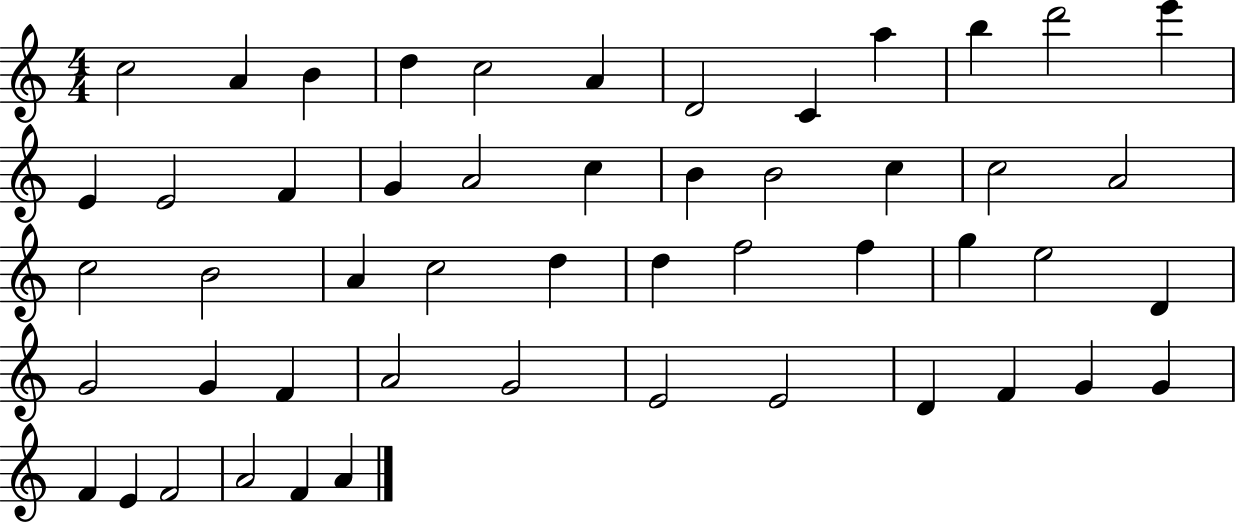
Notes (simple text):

C5/h A4/q B4/q D5/q C5/h A4/q D4/h C4/q A5/q B5/q D6/h E6/q E4/q E4/h F4/q G4/q A4/h C5/q B4/q B4/h C5/q C5/h A4/h C5/h B4/h A4/q C5/h D5/q D5/q F5/h F5/q G5/q E5/h D4/q G4/h G4/q F4/q A4/h G4/h E4/h E4/h D4/q F4/q G4/q G4/q F4/q E4/q F4/h A4/h F4/q A4/q